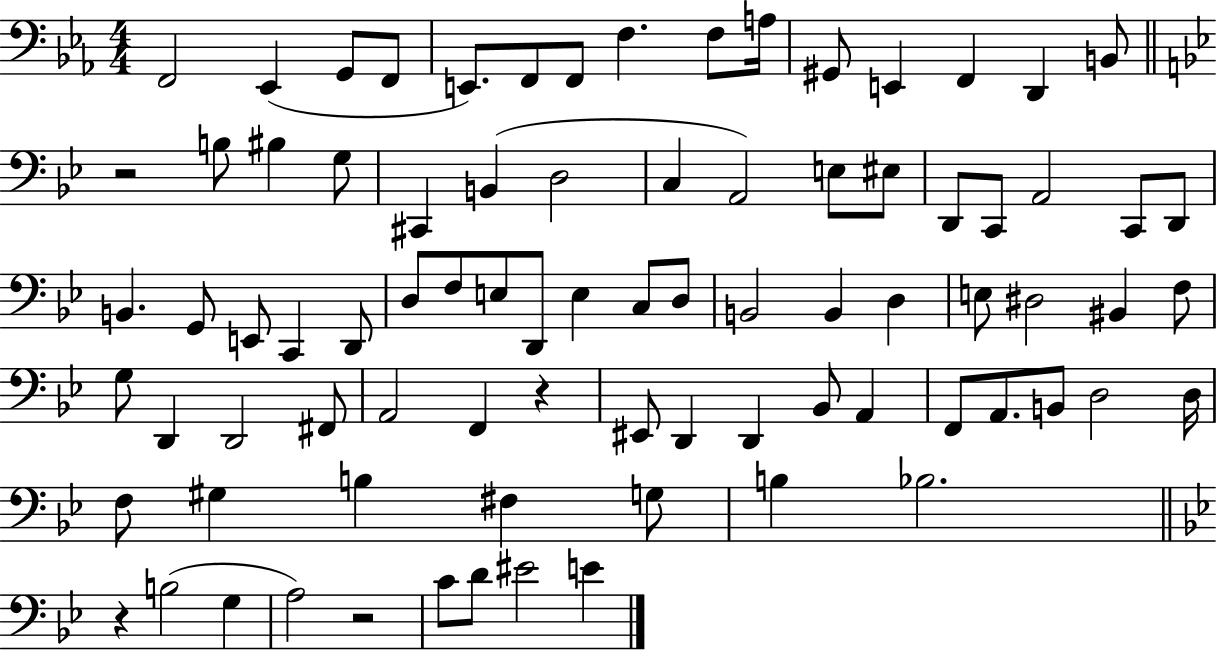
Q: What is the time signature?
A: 4/4